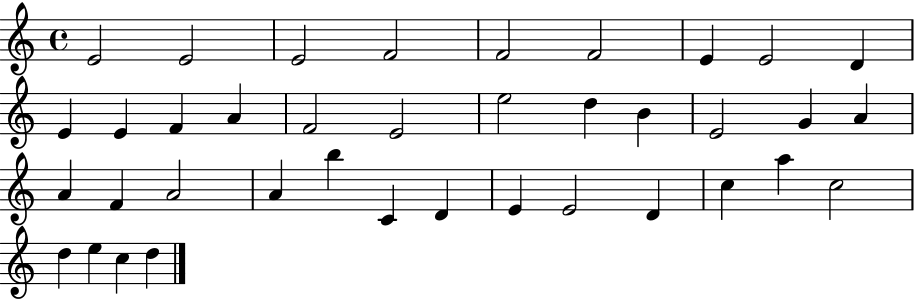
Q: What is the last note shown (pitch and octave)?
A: D5